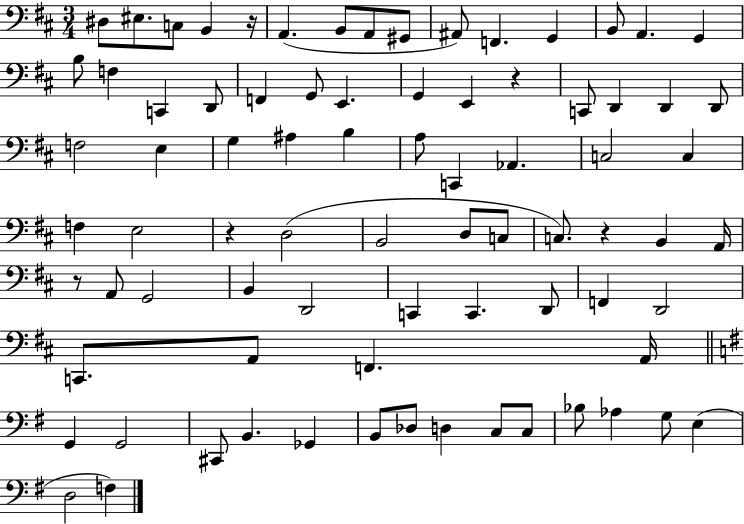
{
  \clef bass
  \numericTimeSignature
  \time 3/4
  \key d \major
  dis8 eis8. c8 b,4 r16 | a,4.( b,8 a,8 gis,8 | ais,8) f,4. g,4 | b,8 a,4. g,4 | \break b8 f4 c,4 d,8 | f,4 g,8 e,4. | g,4 e,4 r4 | c,8 d,4 d,4 d,8 | \break f2 e4 | g4 ais4 b4 | a8 c,4 aes,4. | c2 c4 | \break f4 e2 | r4 d2( | b,2 d8 c8 | c8.) r4 b,4 a,16 | \break r8 a,8 g,2 | b,4 d,2 | c,4 c,4. d,8 | f,4 d,2 | \break c,8. a,8 f,4. a,16 | \bar "||" \break \key e \minor g,4 g,2 | cis,8 b,4. ges,4 | b,8 des8 d4 c8 c8 | bes8 aes4 g8 e4( | \break d2 f4) | \bar "|."
}